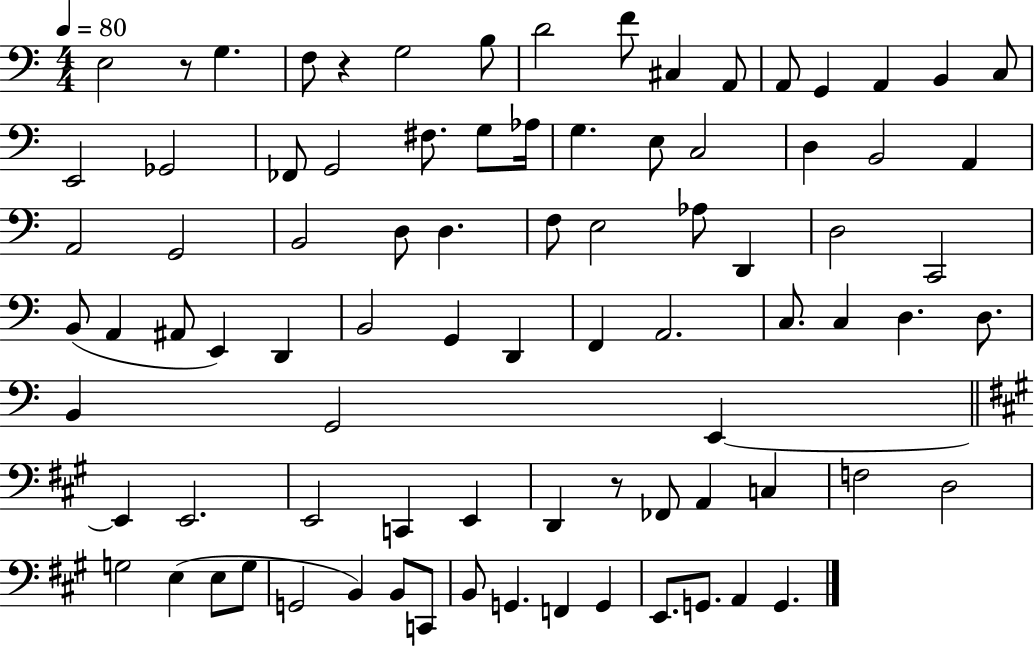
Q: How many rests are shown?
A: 3